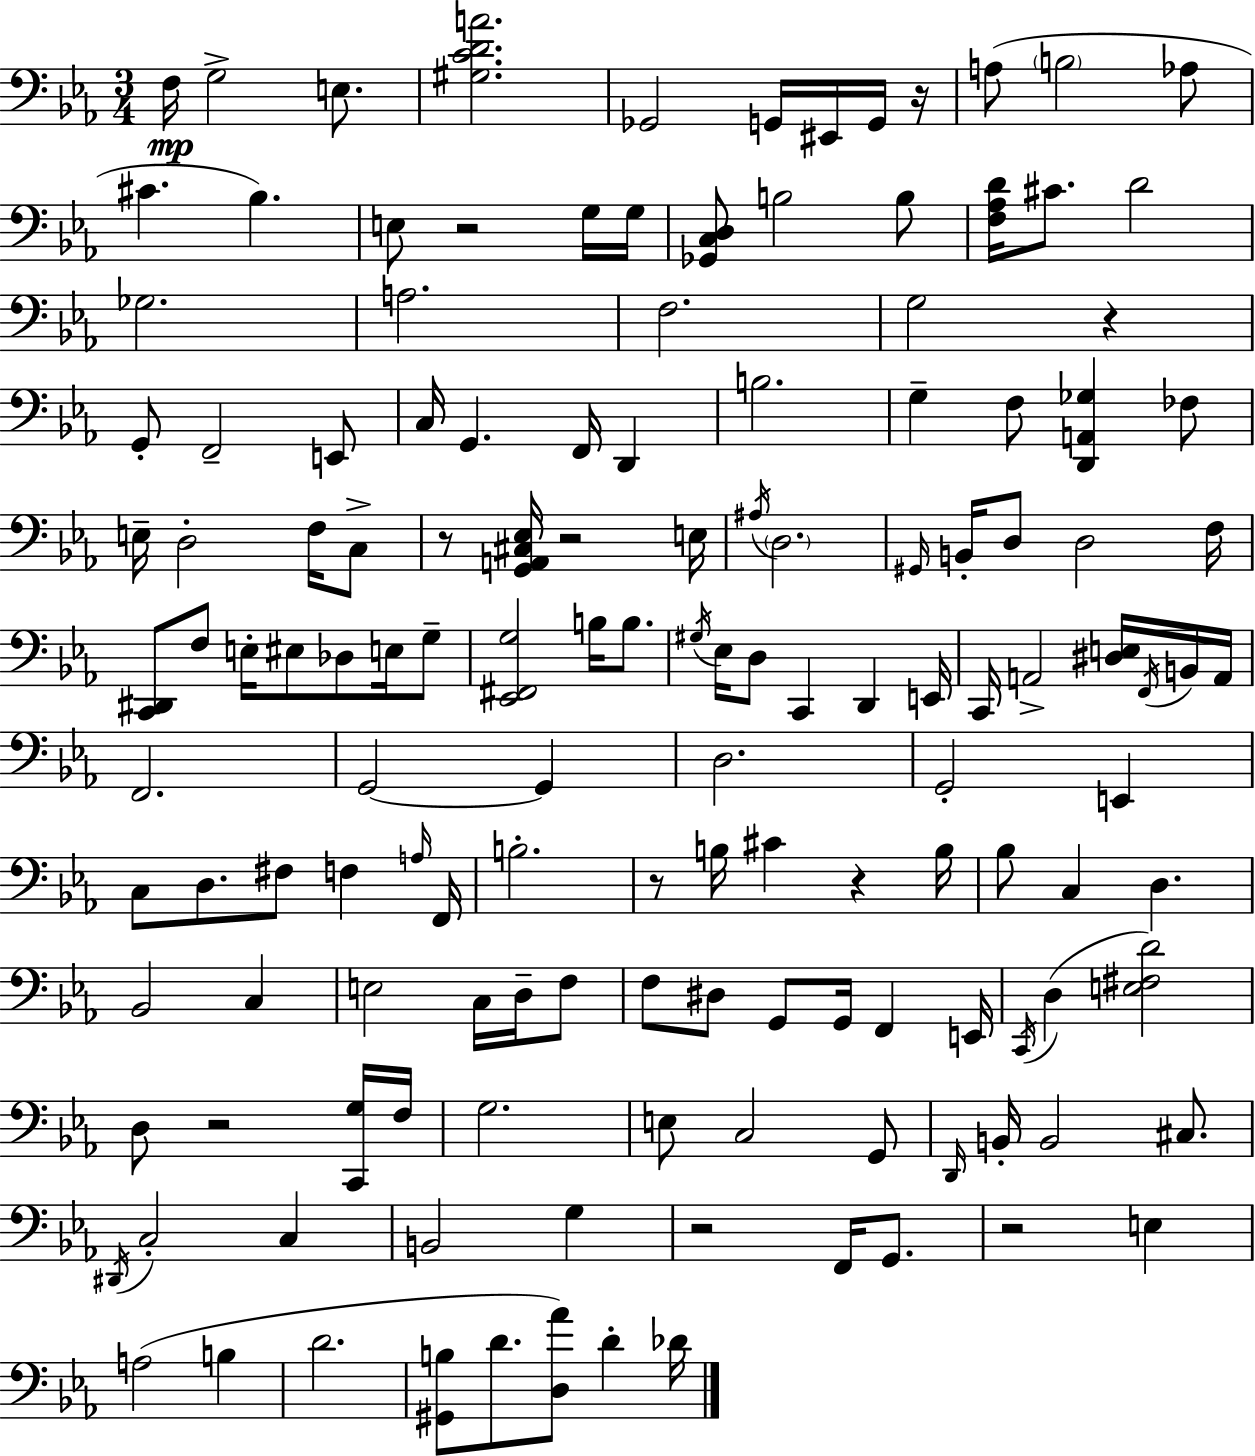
X:1
T:
M:3/4
L:1/8
K:Cm clef=bass
!mp!F,/2 !accent!G,4 =E,3/2 | [^G,CD=A]6 | _G,,4 =G,,/2 ^E,,/2 =G,,/2 z/2 | (=A, =B,4 _A, |
^C3 B,3) | =E, z4 G,/2 G,/2 | [_G,,C,D,] =B,4 =B, | [F,A,D]/2 ^C3/2 D4 |
_G,6 | =A,6 | F,6 | G,4 z2 |
.G,, !tenuto!F,,4 =E,, | C,/2 G,,3 F,,/2 D,,2 | =B,6 | !tenuto!G,2 F, [D,,=A,,_G,]2 _F, |
!tenuto!=E,/2 .D,4 F,/2 !accent!C, | z [G,,=A,,^C,E,]/2 z4 =E,/2 | {/^A,/2} D,6 | {^G,,/2} .=B,,/2 D, D,4 F,/2 |
[C,,^D,,] F, .=E,/2 ^E, _D, =E,/2 !tenuto!G, | [E,,^F,,G,]4 =B,/2 =B,3/2 | {/^G,/2} E,/2 D, C,,2 D,,2 =E,,/2 | C,,/2 !accent!=A,,4 [^D,=E,]/2 {/F,,/2} =B,,/2 =A,,/2 |
F,,6 | G,,4- G,,2 | D,6 | .G,,4 =E,,2 |
C, D,3/2 ^F, =F,2 {=A,/2} =F,,/2 | .=B,6 | z =B,/2 ^C2 z2 =B,/2 | B, C,2 D,3 |
B,,4 C,2 | =E,4 C,/2 !tenuto!D,/2 F, | F, ^D, G,, G,,/2 F,,2 =E,,/2 | {/C,,/2} (D,2 [=E,^F,D]4) |
D, z4 [C,,G,]/2 F,/2 | G,6 | =E, C,4 G,, | {D,,/2} .=B,,/2 =B,,4 ^C,3/2 |
{/^D,,/2} .C,4 C,2 | =B,,4 G,2 | z4 F,,/2 G,,3/2 | z4 =E,2 |
(=A,4 =B,2 | D6 | [^G,,=B,] D3/2 [D,A]) .D2 _D/2 |]